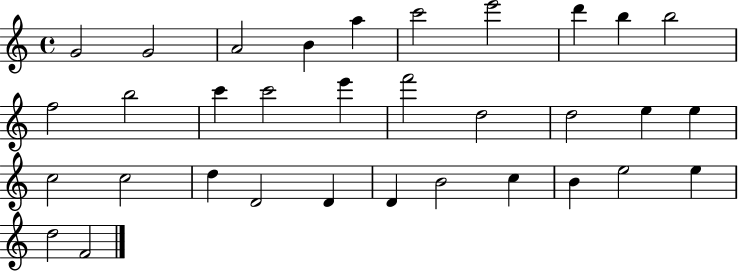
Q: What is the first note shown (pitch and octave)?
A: G4